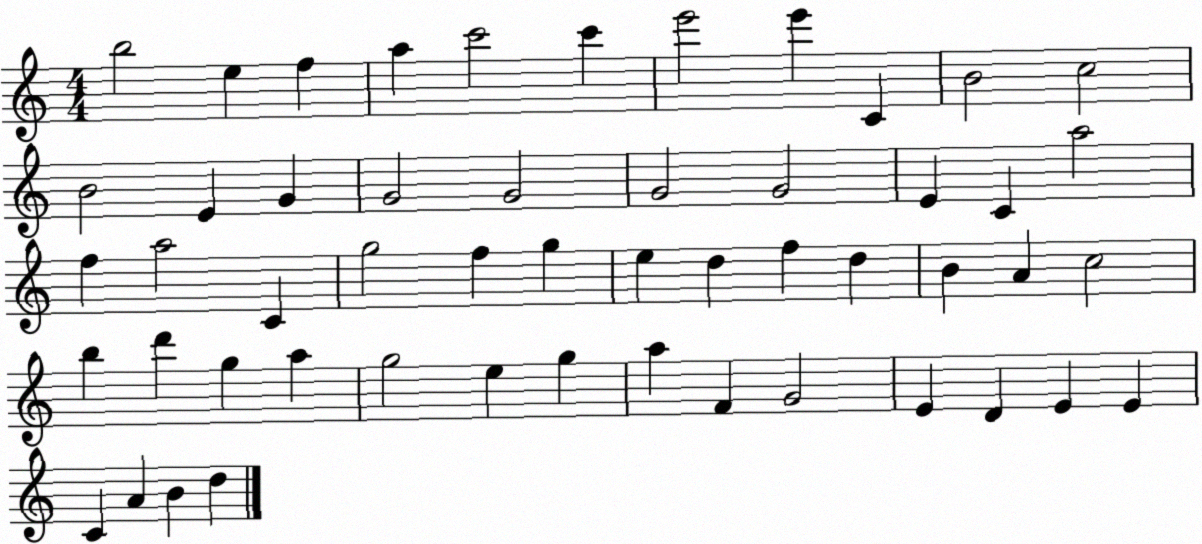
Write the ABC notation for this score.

X:1
T:
M:4/4
L:1/8
K:C
b4 e2 f2 | a2 c'4 c'2 | e'4 e'2 C2 | B4 c4 |
B4 E2 G2 | G4 G4 | G4 G4 | E2 C2 a4 |
f2 a4 C2 | g4 f2 g2 | e2 d2 f2 d2 | B2 A2 c4 |
b2 d'2 g2 a2 | g4 e2 g2 | a2 F2 G4 | E2 D2 E2 E2 |
C2 A2 B2 d2 |]